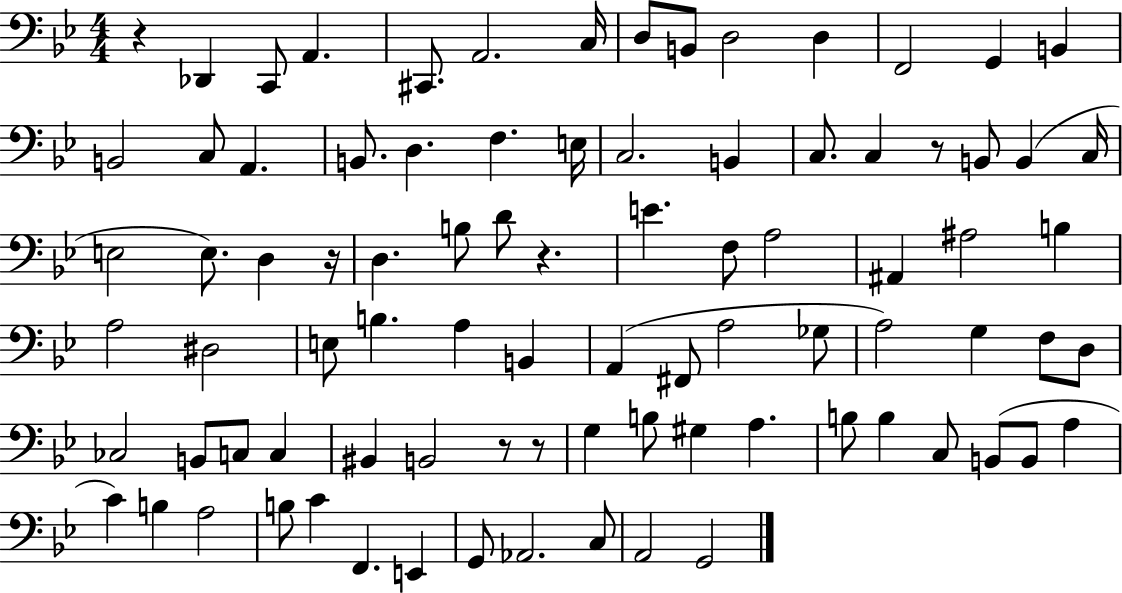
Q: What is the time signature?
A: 4/4